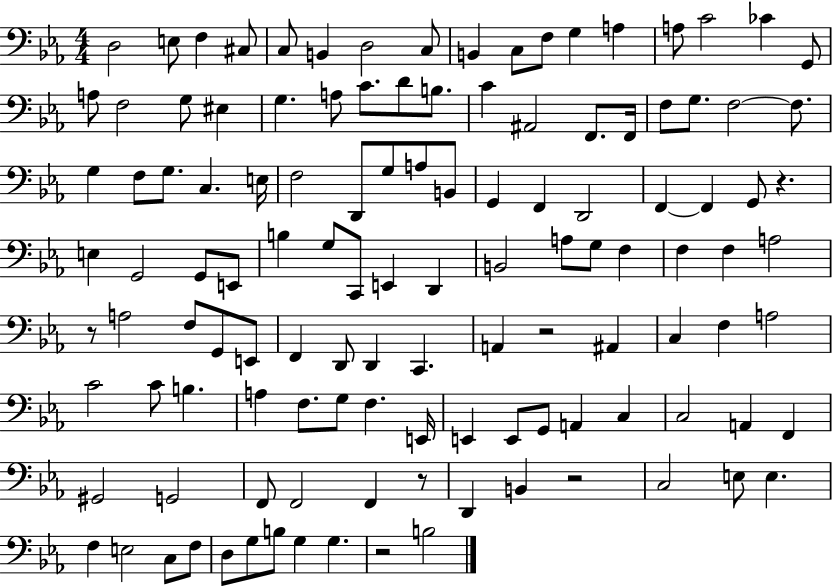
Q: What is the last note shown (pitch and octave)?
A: B3